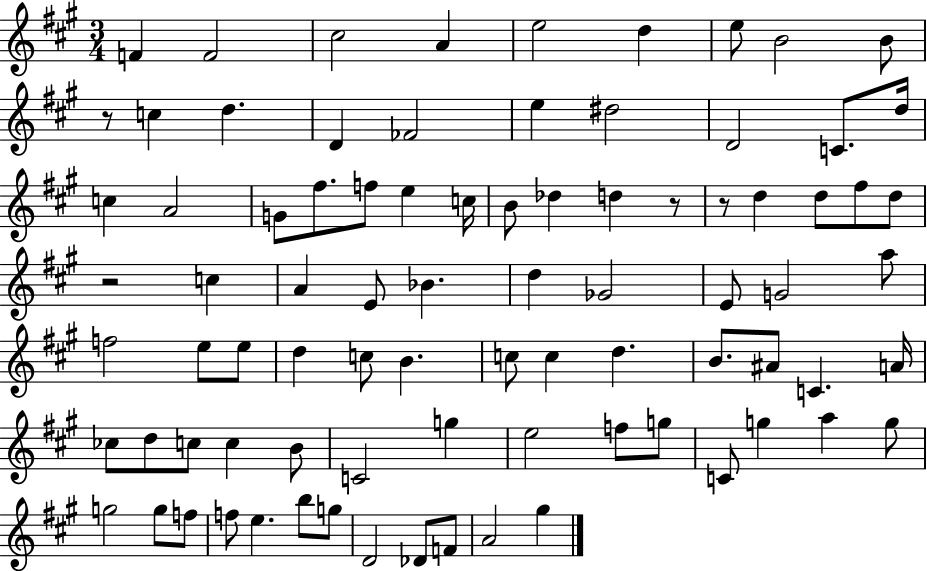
{
  \clef treble
  \numericTimeSignature
  \time 3/4
  \key a \major
  f'4 f'2 | cis''2 a'4 | e''2 d''4 | e''8 b'2 b'8 | \break r8 c''4 d''4. | d'4 fes'2 | e''4 dis''2 | d'2 c'8. d''16 | \break c''4 a'2 | g'8 fis''8. f''8 e''4 c''16 | b'8 des''4 d''4 r8 | r8 d''4 d''8 fis''8 d''8 | \break r2 c''4 | a'4 e'8 bes'4. | d''4 ges'2 | e'8 g'2 a''8 | \break f''2 e''8 e''8 | d''4 c''8 b'4. | c''8 c''4 d''4. | b'8. ais'8 c'4. a'16 | \break ces''8 d''8 c''8 c''4 b'8 | c'2 g''4 | e''2 f''8 g''8 | c'8 g''4 a''4 g''8 | \break g''2 g''8 f''8 | f''8 e''4. b''8 g''8 | d'2 des'8 f'8 | a'2 gis''4 | \break \bar "|."
}